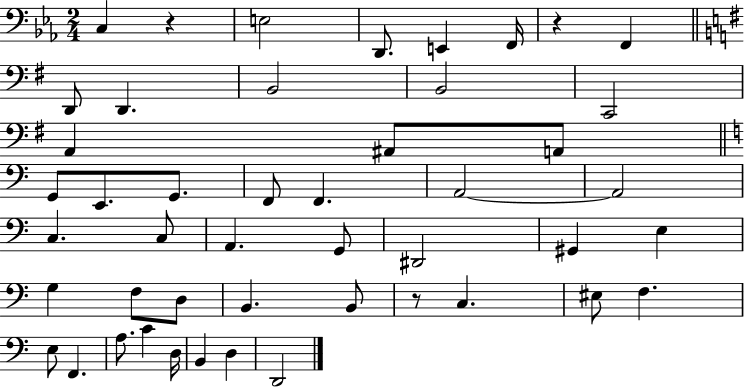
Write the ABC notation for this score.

X:1
T:
M:2/4
L:1/8
K:Eb clef=bass
C,2 z2 | =E,4 | D,,3/2 =E,,2 F,,/2 | z2 F,,2 ||
K:G clef=bass
D,, D,,3 | B,,4 | B,,4 | C,,4 |
A,,2 ^A,, =A,, ||
K:C clef=bass
G,, E,,3/2 G,,3/2 | F,, F,,3 | A,,4- | A,,4 |
C,3 C, | A,,3 G,, | ^D,,4 | ^G,,2 E,2 |
G,2 F, D, | B,,3 B,, | z C,3 | ^E, F,3 |
E, F,,3 | A,3/2 C2 D,/2 | B,,2 D,2 | D,,4 |]